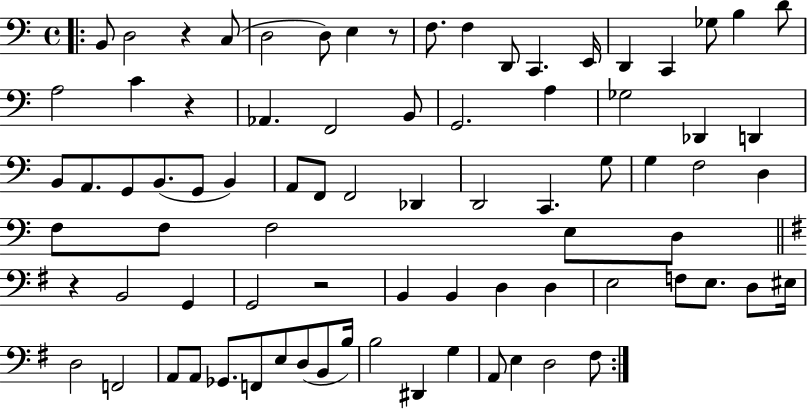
X:1
T:
M:C
L:1/8
K:C clef=bass
|: B,, D,4 z2 (C, | D,4 D,) E,2 z | F,3/2 F,2 D,, C,,3 E,,/2 | D,,2 C,,2 _G, B,2 D |
A,4 C2 z2 | _A,,3 F,,4 B,, | G,,6 A,2 | _G,4 _D,,2 =D,,2 |
B,, A,,3/2 G,, (B,,3/2 G,, B,,2) | A,, F,, F,,4 _D,,2 | D,,4 C,,3 G, | G,2 F,4 D,2 |
F, F, F,4 E, D, ||
K:G clef=bass
z2 B,,4 G,,2 | G,,4 z4 | B,,2 B,,2 D,2 D,2 | E,4 =F, E,3/2 D, ^E,/2 |
D,4 =F,,4 | A,, A,, _G,,3/2 =F,, E, (D, B,, B,/2) | B,4 ^D,,2 G,2 | A,, E,2 D,4 F, :|